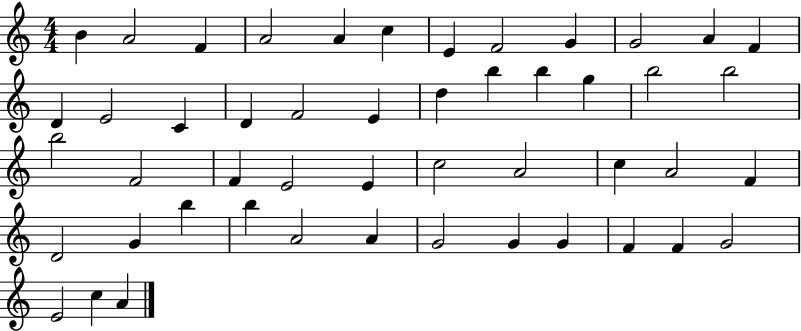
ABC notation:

X:1
T:
M:4/4
L:1/8
K:C
B2 A4 F2 | A4 A2 c2 | E2 F4 G2 | G4 A2 F2 |
D2 E4 C2 | D2 F4 E2 | d2 b2 b2 g2 | b4 b4 |
b4 F4 | F2 E4 E2 | c4 A4 | c2 A4 F2 |
D4 G2 b2 | b2 A4 A2 | G4 G2 G2 | F2 F2 G4 |
E4 c2 A2 |]